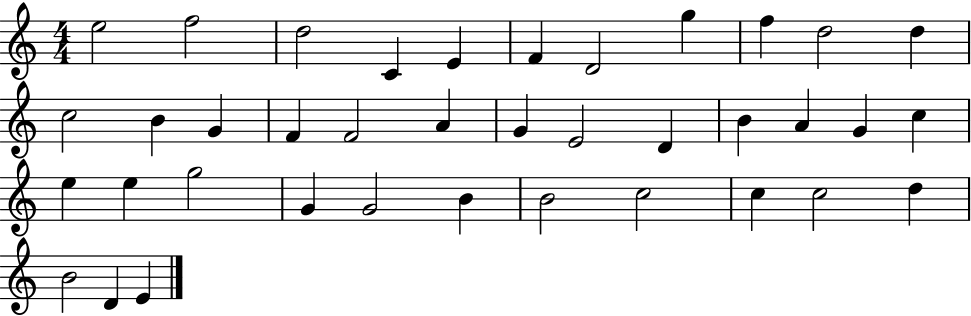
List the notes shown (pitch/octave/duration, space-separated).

E5/h F5/h D5/h C4/q E4/q F4/q D4/h G5/q F5/q D5/h D5/q C5/h B4/q G4/q F4/q F4/h A4/q G4/q E4/h D4/q B4/q A4/q G4/q C5/q E5/q E5/q G5/h G4/q G4/h B4/q B4/h C5/h C5/q C5/h D5/q B4/h D4/q E4/q